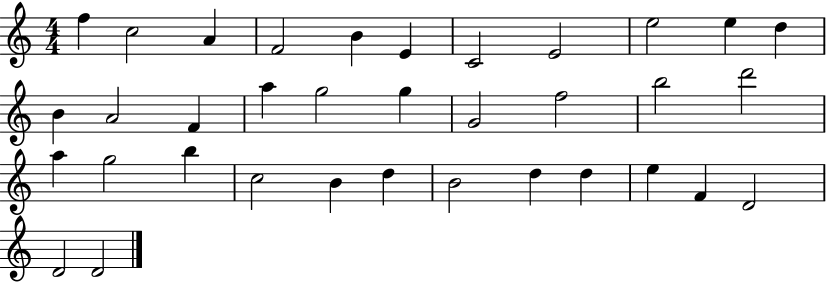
F5/q C5/h A4/q F4/h B4/q E4/q C4/h E4/h E5/h E5/q D5/q B4/q A4/h F4/q A5/q G5/h G5/q G4/h F5/h B5/h D6/h A5/q G5/h B5/q C5/h B4/q D5/q B4/h D5/q D5/q E5/q F4/q D4/h D4/h D4/h